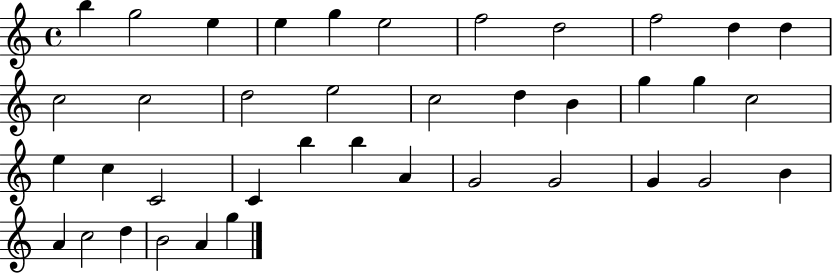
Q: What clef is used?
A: treble